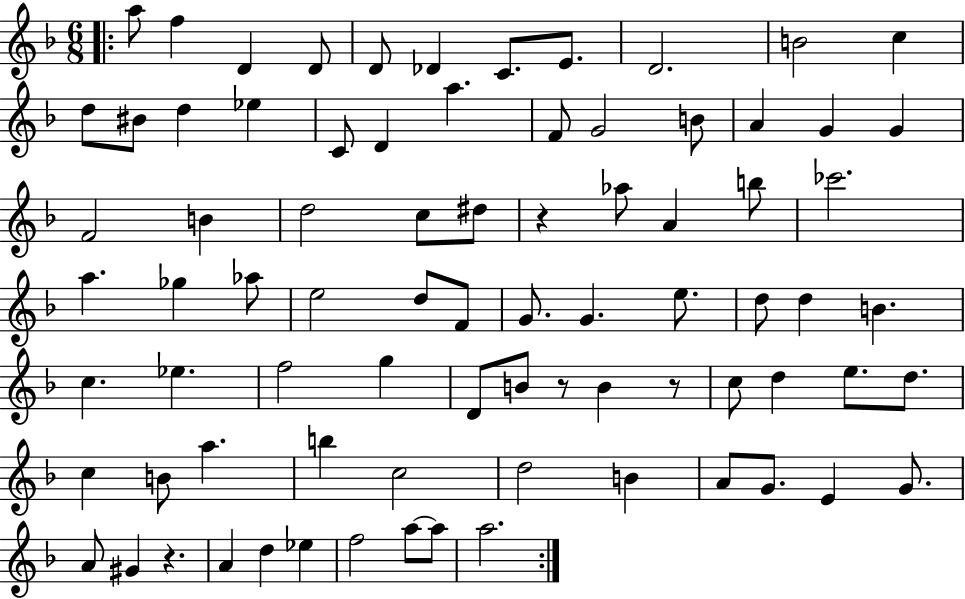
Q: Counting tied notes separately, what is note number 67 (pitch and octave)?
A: G4